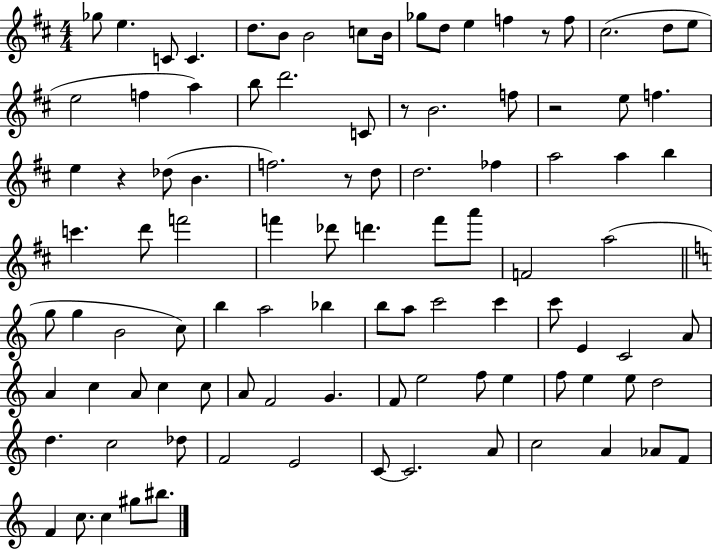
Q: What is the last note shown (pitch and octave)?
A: B#5